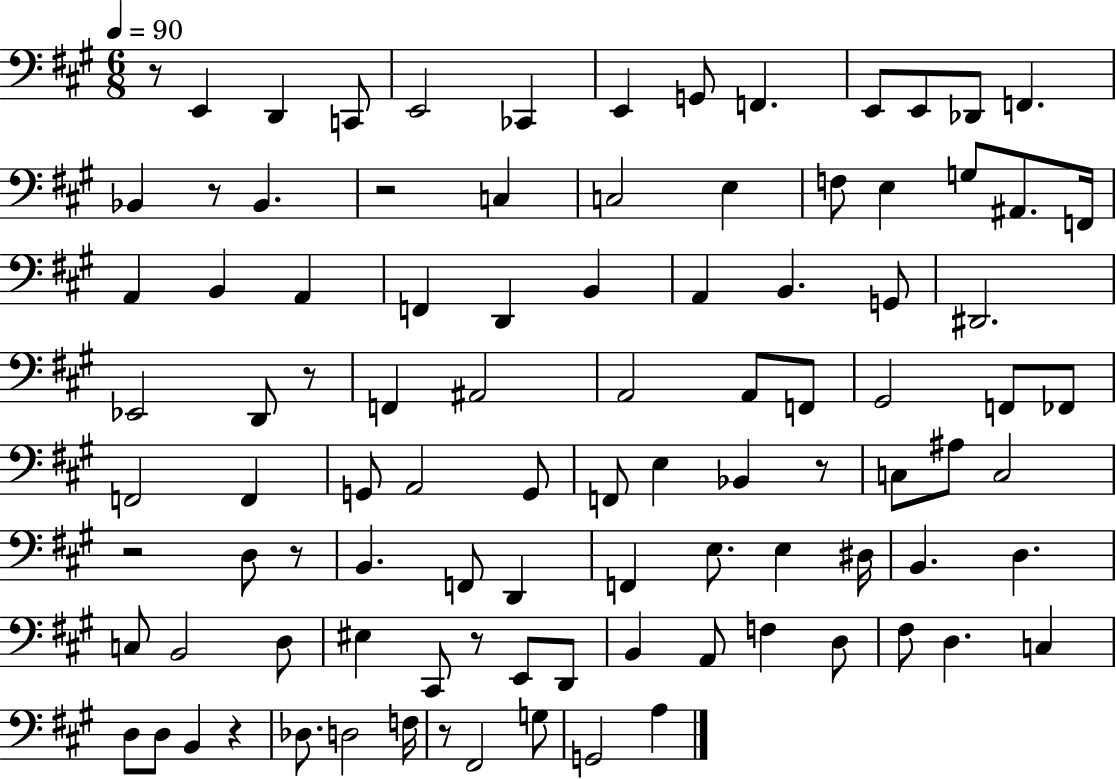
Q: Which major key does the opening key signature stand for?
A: A major